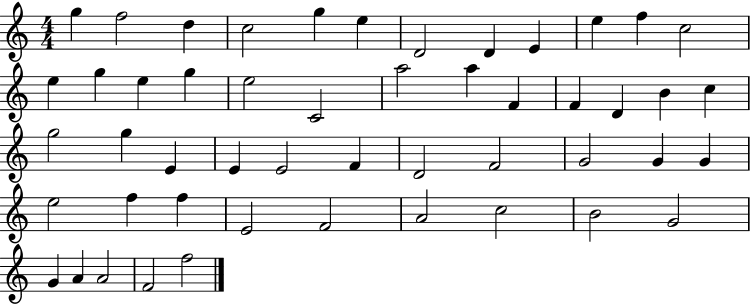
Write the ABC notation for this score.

X:1
T:
M:4/4
L:1/8
K:C
g2 f4 d2 | c4 g2 e2 | D4 D2 E2 | e2 f2 c4 |
e2 g2 e2 g2 | e4 C4 | a4 a2 F2 | F2 D2 B2 c2 |
g4 g2 E2 | E2 E4 F2 | D4 F4 | G4 G2 G2 |
e4 f2 f2 | E4 F4 | A4 c4 | B4 G4 |
G2 A2 A4 | F4 f4 |]